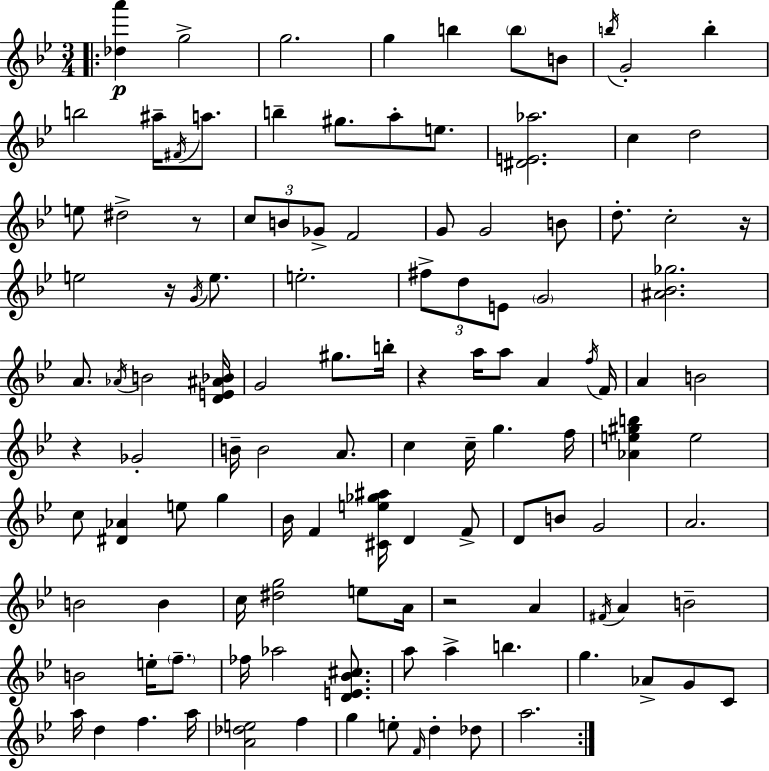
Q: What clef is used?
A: treble